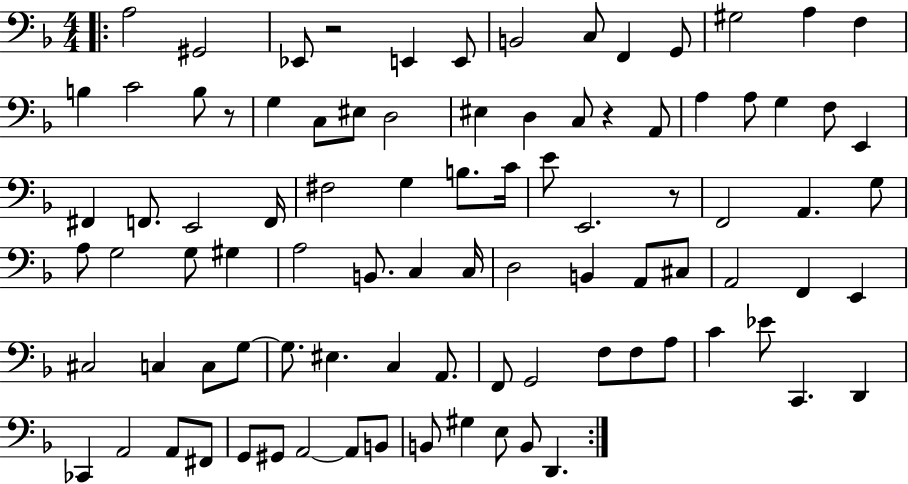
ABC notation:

X:1
T:
M:4/4
L:1/8
K:F clef=bass
|: A,4 ^G,,4 | _E,, z4 =E,,2 =E,, | =B,,4 C, F,,2 G,, | ^G,4 A,2 F,2 |
=B,2 C4 =B, z | G,2 C, ^E, D,4 | ^E,2 D,2 C, z2 A,, | A,2 A, G,2 F, E,,2 |
^F,,2 =F,,3/2 E,,4 =F,,/2 | ^F,4 G,2 =B,3/2 C/2 | E E,,6 z | F,,4 A,,3 G, |
A, G,4 G, ^G,2 | A,4 =B,,3/2 C,2 C,/2 | D,4 =B,,2 A,, ^C, | A,,4 F,,2 E,,2 |
^C,4 =C,2 =C, G,- | G,3/2 ^E,3 C,2 A,,3/2 | F,, G,,4 F, F, A, | C2 _E C,,3 D,,2 |
_C,,2 A,,4 A,, ^F,, | G,, ^G,, A,,4- A,, =B,, | =B,, ^G,2 E, =B,, D,,3 :|